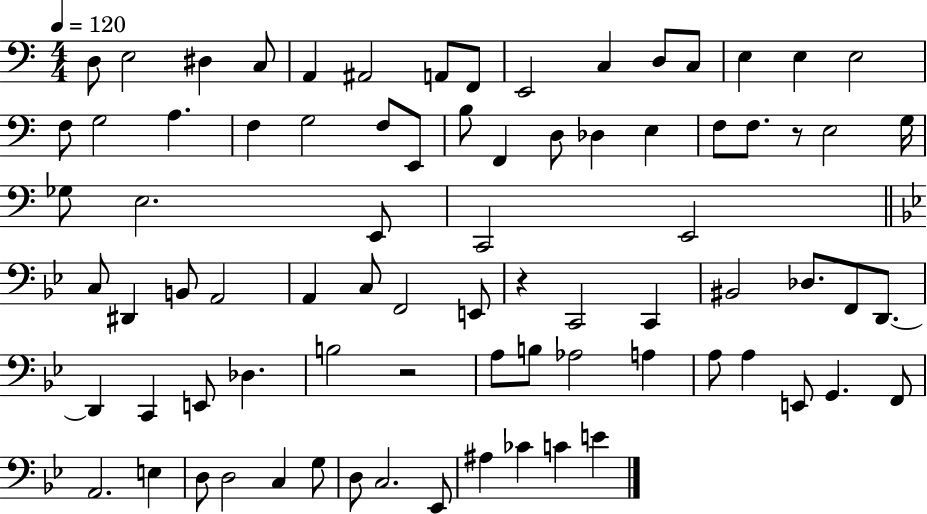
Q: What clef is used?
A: bass